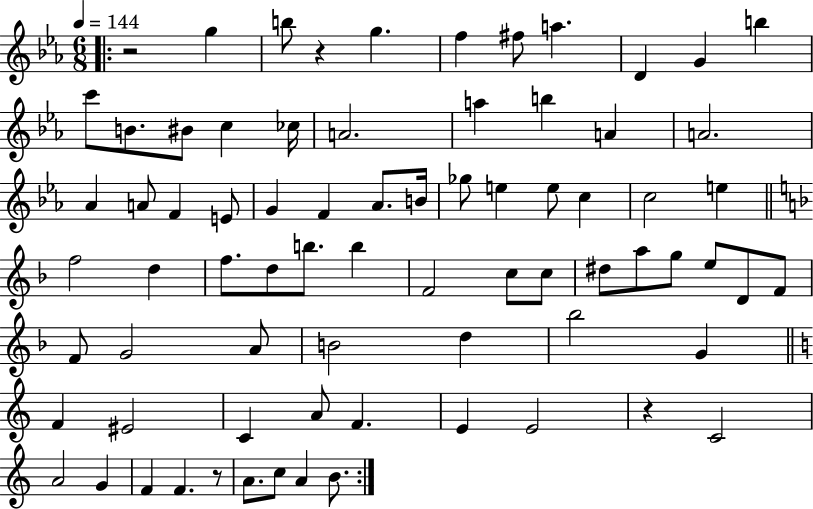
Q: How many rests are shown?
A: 4